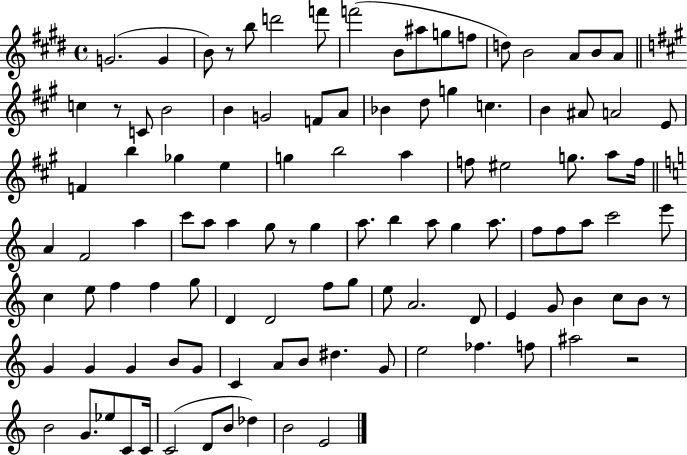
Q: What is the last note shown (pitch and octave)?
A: E4